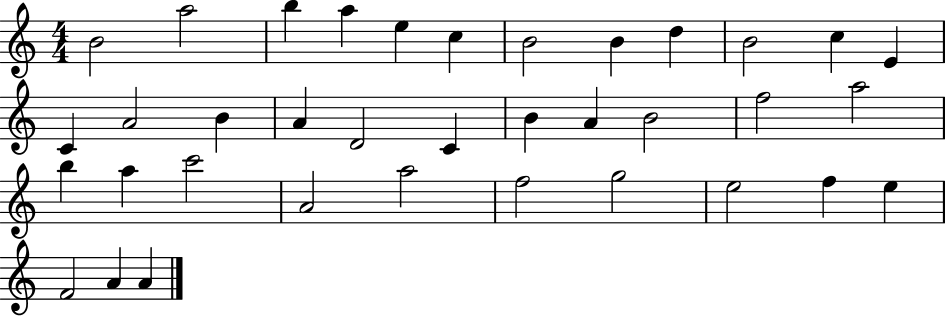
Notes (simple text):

B4/h A5/h B5/q A5/q E5/q C5/q B4/h B4/q D5/q B4/h C5/q E4/q C4/q A4/h B4/q A4/q D4/h C4/q B4/q A4/q B4/h F5/h A5/h B5/q A5/q C6/h A4/h A5/h F5/h G5/h E5/h F5/q E5/q F4/h A4/q A4/q